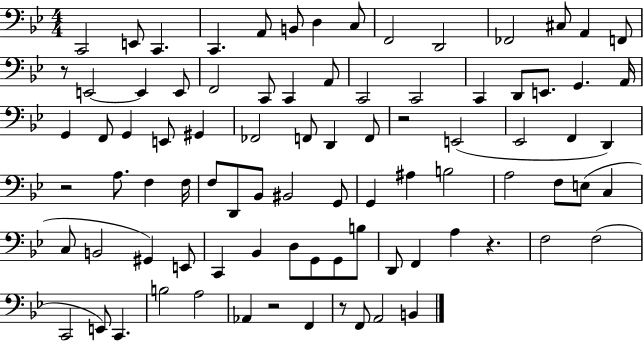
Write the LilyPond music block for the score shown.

{
  \clef bass
  \numericTimeSignature
  \time 4/4
  \key bes \major
  c,2 e,8 c,4. | c,4. a,8 b,8 d4 c8 | f,2 d,2 | fes,2 cis8 a,4 f,8 | \break r8 e,2~ e,4 e,8 | f,2 c,8 c,4 a,8 | c,2 c,2 | c,4 d,8 e,8. g,4. a,16 | \break g,4 f,8 g,4 e,8 gis,4 | fes,2 f,8 d,4 f,8 | r2 e,2( | ees,2 f,4 d,4) | \break r2 a8. f4 f16 | f8 d,8 bes,8 bis,2 g,8 | g,4 ais4 b2 | a2 f8 e8( c4 | \break c8 b,2 gis,4) e,8 | c,4 bes,4 d8 g,8 g,8 b8 | d,8 f,4 a4 r4. | f2 f2( | \break c,2 e,8) c,4. | b2 a2 | aes,4 r2 f,4 | r8 f,8 a,2 b,4 | \break \bar "|."
}